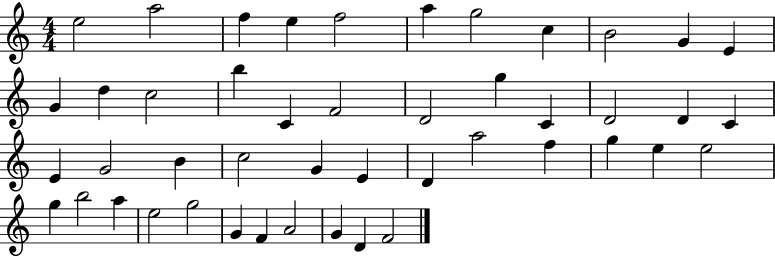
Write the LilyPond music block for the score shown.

{
  \clef treble
  \numericTimeSignature
  \time 4/4
  \key c \major
  e''2 a''2 | f''4 e''4 f''2 | a''4 g''2 c''4 | b'2 g'4 e'4 | \break g'4 d''4 c''2 | b''4 c'4 f'2 | d'2 g''4 c'4 | d'2 d'4 c'4 | \break e'4 g'2 b'4 | c''2 g'4 e'4 | d'4 a''2 f''4 | g''4 e''4 e''2 | \break g''4 b''2 a''4 | e''2 g''2 | g'4 f'4 a'2 | g'4 d'4 f'2 | \break \bar "|."
}